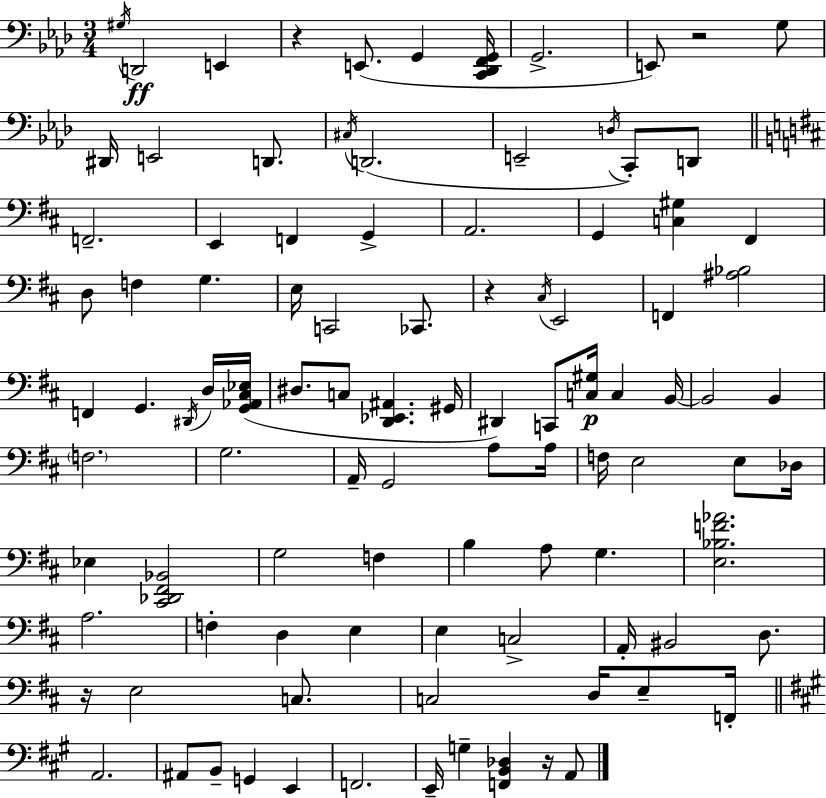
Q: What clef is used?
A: bass